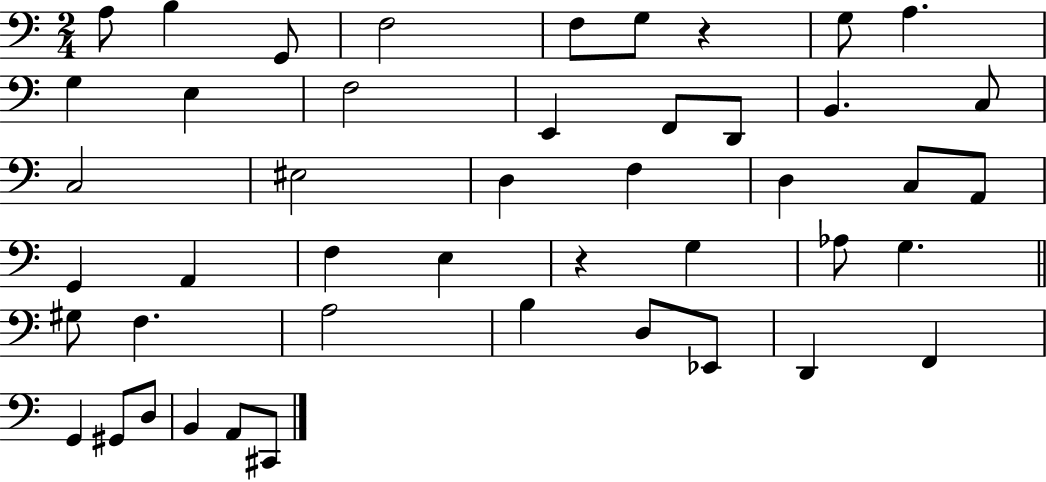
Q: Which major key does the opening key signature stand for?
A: C major